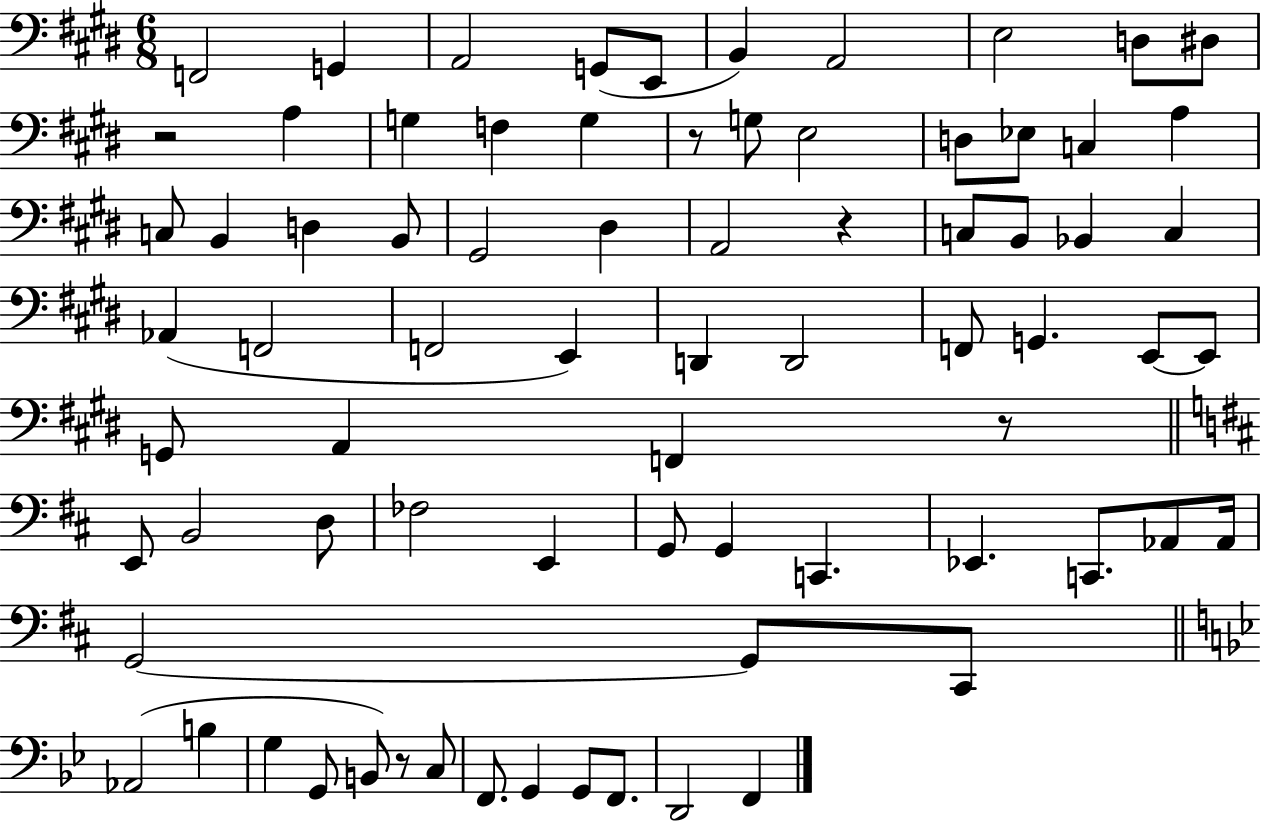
F2/h G2/q A2/h G2/e E2/e B2/q A2/h E3/h D3/e D#3/e R/h A3/q G3/q F3/q G3/q R/e G3/e E3/h D3/e Eb3/e C3/q A3/q C3/e B2/q D3/q B2/e G#2/h D#3/q A2/h R/q C3/e B2/e Bb2/q C3/q Ab2/q F2/h F2/h E2/q D2/q D2/h F2/e G2/q. E2/e E2/e G2/e A2/q F2/q R/e E2/e B2/h D3/e Fb3/h E2/q G2/e G2/q C2/q. Eb2/q. C2/e. Ab2/e Ab2/s G2/h G2/e C#2/e Ab2/h B3/q G3/q G2/e B2/e R/e C3/e F2/e. G2/q G2/e F2/e. D2/h F2/q